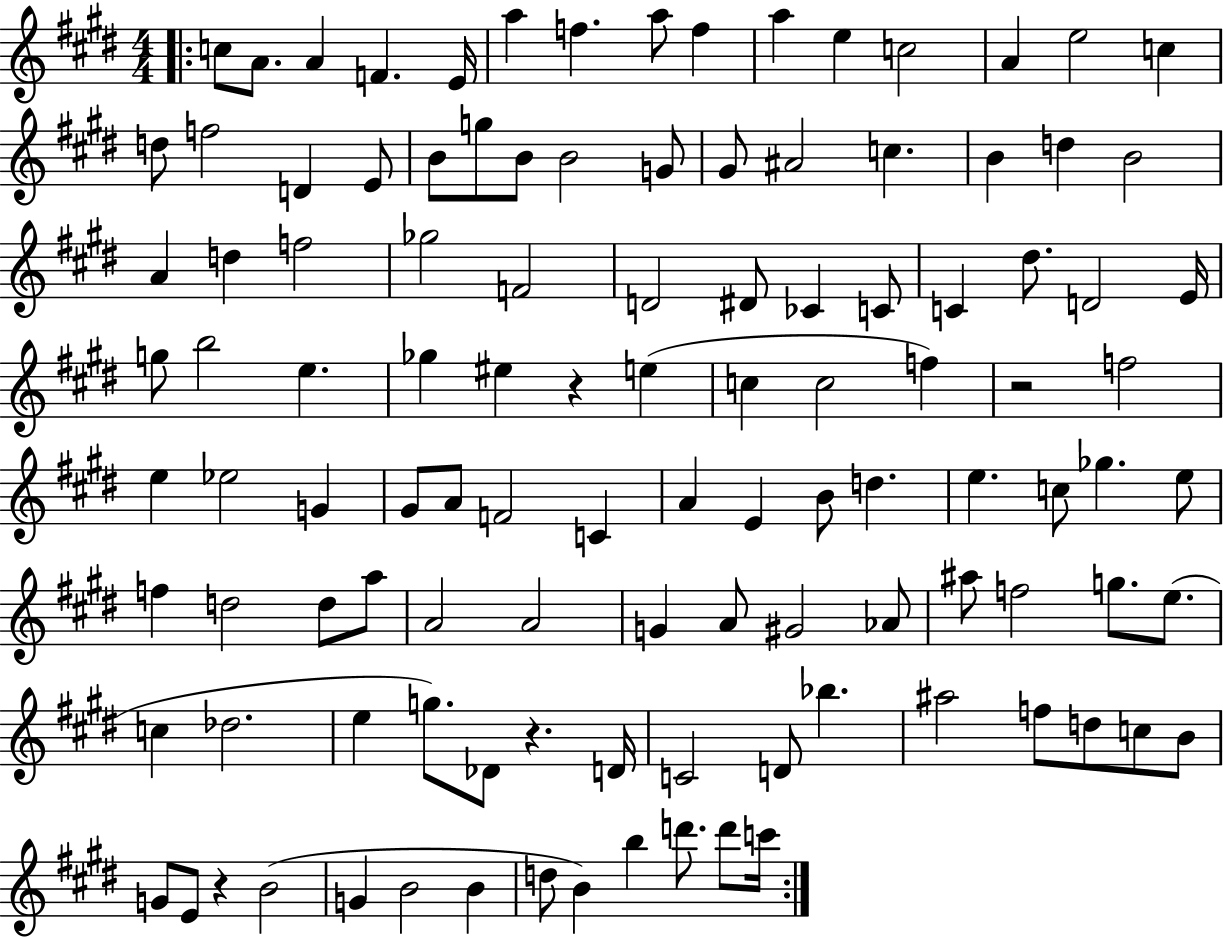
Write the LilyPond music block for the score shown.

{
  \clef treble
  \numericTimeSignature
  \time 4/4
  \key e \major
  \repeat volta 2 { \bar ".|:" c''8 a'8. a'4 f'4. e'16 | a''4 f''4. a''8 f''4 | a''4 e''4 c''2 | a'4 e''2 c''4 | \break d''8 f''2 d'4 e'8 | b'8 g''8 b'8 b'2 g'8 | gis'8 ais'2 c''4. | b'4 d''4 b'2 | \break a'4 d''4 f''2 | ges''2 f'2 | d'2 dis'8 ces'4 c'8 | c'4 dis''8. d'2 e'16 | \break g''8 b''2 e''4. | ges''4 eis''4 r4 e''4( | c''4 c''2 f''4) | r2 f''2 | \break e''4 ees''2 g'4 | gis'8 a'8 f'2 c'4 | a'4 e'4 b'8 d''4. | e''4. c''8 ges''4. e''8 | \break f''4 d''2 d''8 a''8 | a'2 a'2 | g'4 a'8 gis'2 aes'8 | ais''8 f''2 g''8. e''8.( | \break c''4 des''2. | e''4 g''8.) des'8 r4. d'16 | c'2 d'8 bes''4. | ais''2 f''8 d''8 c''8 b'8 | \break g'8 e'8 r4 b'2( | g'4 b'2 b'4 | d''8 b'4) b''4 d'''8. d'''8 c'''16 | }
}